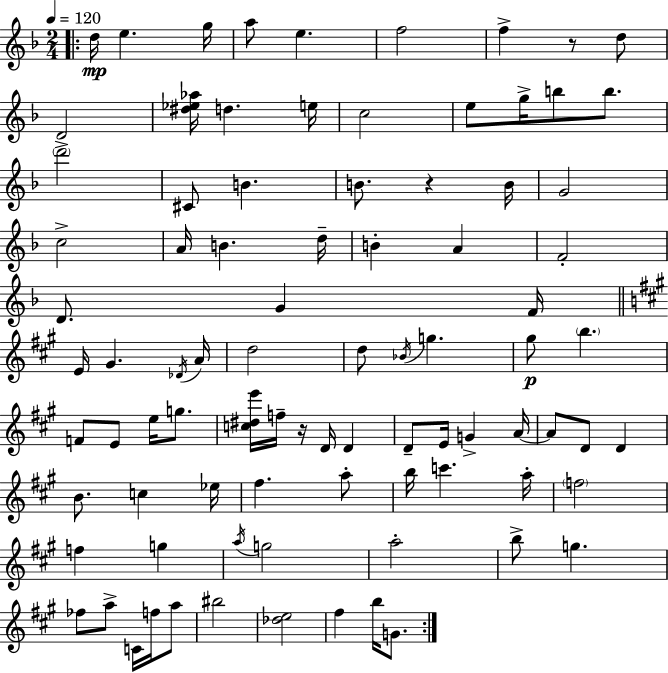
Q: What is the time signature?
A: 2/4